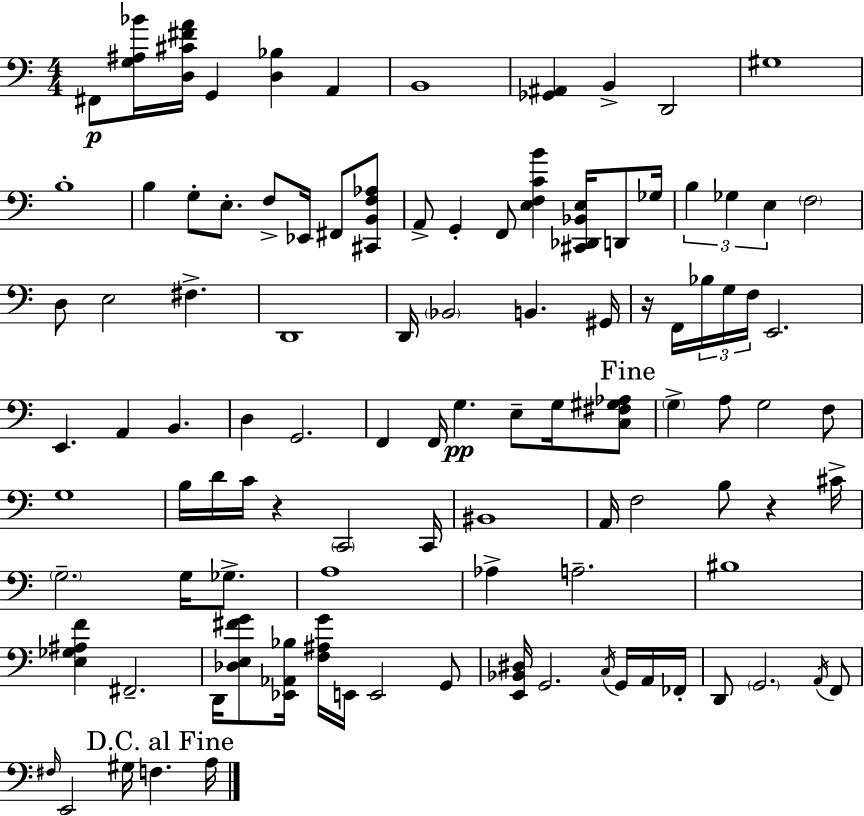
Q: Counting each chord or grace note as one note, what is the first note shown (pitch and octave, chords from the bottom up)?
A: F#2